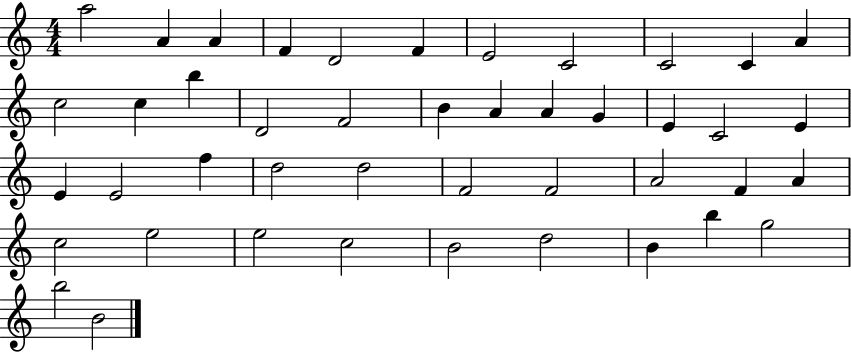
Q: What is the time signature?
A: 4/4